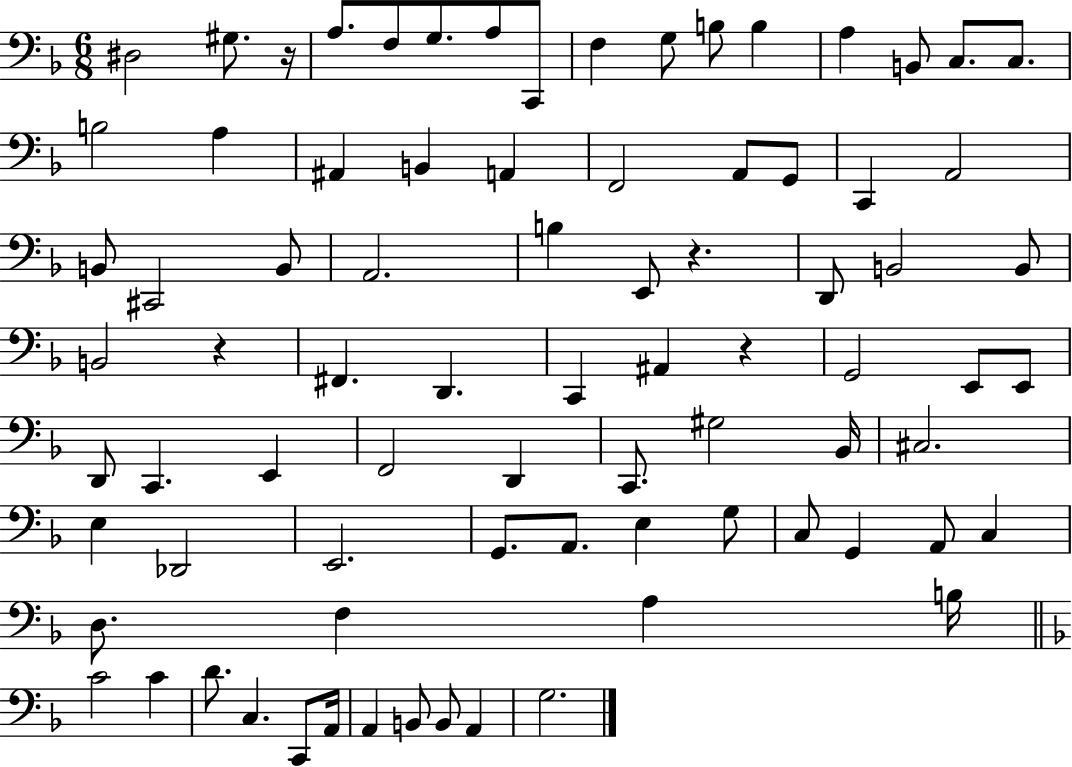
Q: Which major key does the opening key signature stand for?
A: F major